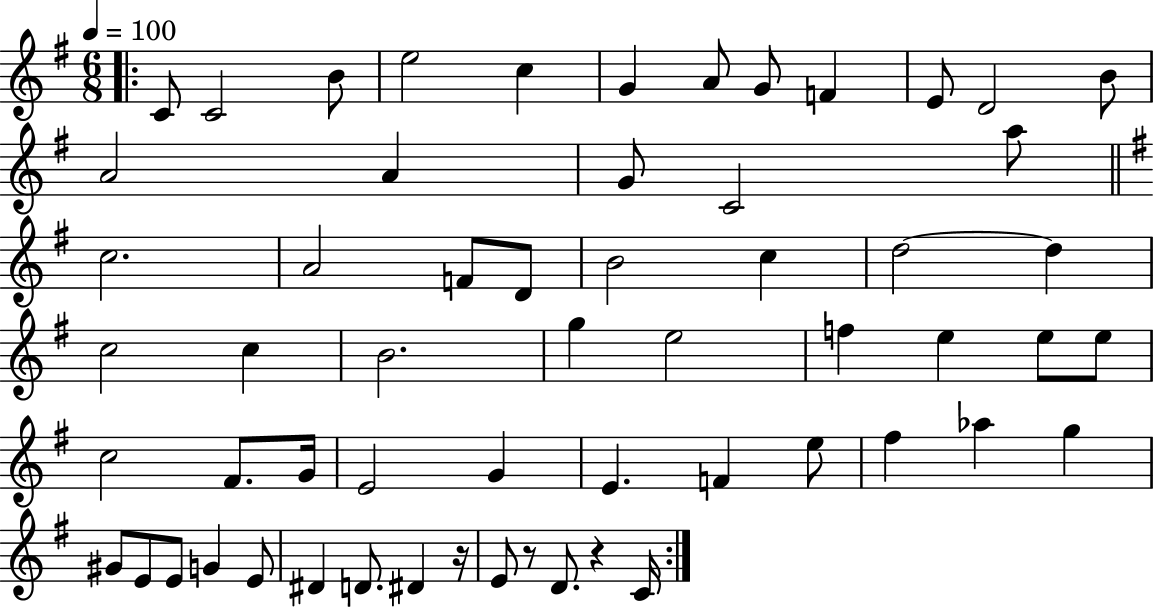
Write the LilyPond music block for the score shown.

{
  \clef treble
  \numericTimeSignature
  \time 6/8
  \key g \major
  \tempo 4 = 100
  \repeat volta 2 { \bar ".|:" c'8 c'2 b'8 | e''2 c''4 | g'4 a'8 g'8 f'4 | e'8 d'2 b'8 | \break a'2 a'4 | g'8 c'2 a''8 | \bar "||" \break \key e \minor c''2. | a'2 f'8 d'8 | b'2 c''4 | d''2~ d''4 | \break c''2 c''4 | b'2. | g''4 e''2 | f''4 e''4 e''8 e''8 | \break c''2 fis'8. g'16 | e'2 g'4 | e'4. f'4 e''8 | fis''4 aes''4 g''4 | \break gis'8 e'8 e'8 g'4 e'8 | dis'4 d'8. dis'4 r16 | e'8 r8 d'8. r4 c'16 | }
}